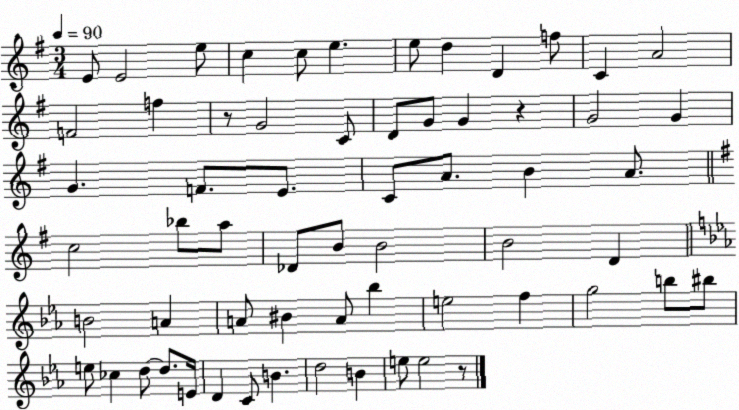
X:1
T:
M:3/4
L:1/8
Q:1/4=90
K:G
E E4 e | c2 c e3 | e d2 D2 =f | C2 A4 |
=F4 =f2 | z G4 C | D G G2 z2 | G4 G2 |
G3 =F3/2 E3/2 | C A3/2 B2 A3/2 ||
K:G
c4 _b a | _D B B4 | B4 D2 ||
K:Eb
=B4 =A2 | =A ^B2 =A _b2 | =e4 f2 | g4 =b ^b |
=e _c2 d- d3/2 =E/2 | D2 C =B3 | d4 =B2 | =e =e4 z |]